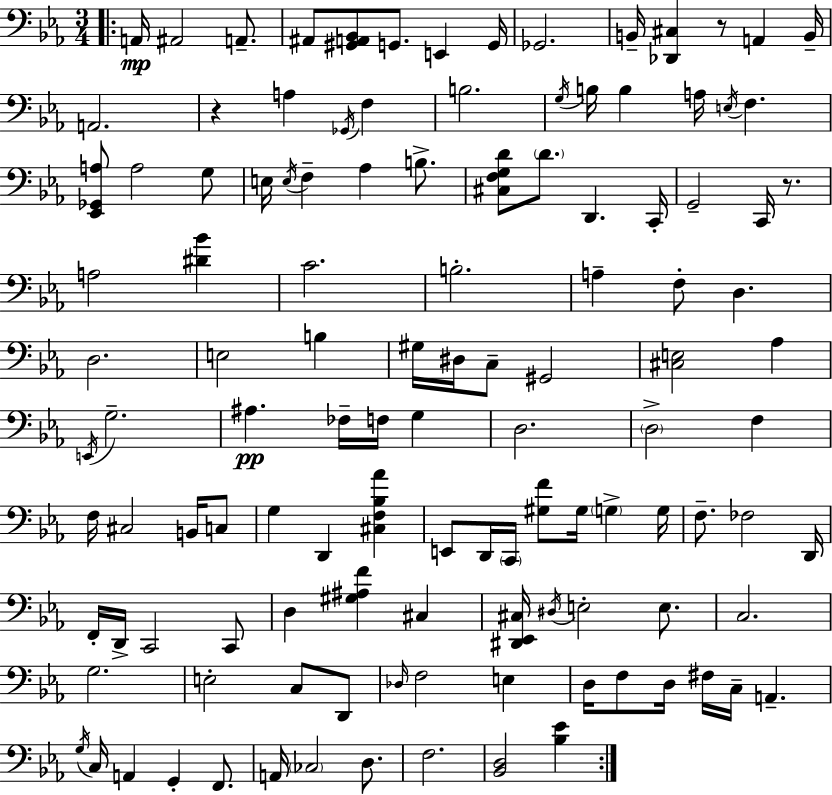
A2/s A#2/h A2/e. A#2/e [G#2,A2,Bb2]/e G2/e. E2/q G2/s Gb2/h. B2/s [Db2,C#3]/q R/e A2/q B2/s A2/h. R/q A3/q {Gb2/s} F3/q B3/h. {G3/s} B3/s B3/q A3/s {E3/s} F3/q. [Eb2,Gb2,A3]/e A3/h G3/e E3/s {E3/s} F3/q Ab3/q B3/e. [C#3,F3,G3,D4]/e D4/e. D2/q. C2/s G2/h C2/s R/e. A3/h [D#4,Bb4]/q C4/h. B3/h. A3/q F3/e D3/q. D3/h. E3/h B3/q G#3/s D#3/s C3/e G#2/h [C#3,E3]/h Ab3/q {E2/s} G3/h. A#3/q. Fb3/s F3/s G3/q D3/h. D3/h F3/q F3/s C#3/h B2/s C3/e G3/q D2/q [C#3,F3,Bb3,Ab4]/q E2/e D2/s C2/s [G#3,F4]/e G#3/s G3/q G3/s F3/e. Fb3/h D2/s F2/s D2/s C2/h C2/e D3/q [G#3,A#3,F4]/q C#3/q [D#2,Eb2,C#3]/s {D#3/s} E3/h E3/e. C3/h. G3/h. E3/h C3/e D2/e {Db3/s} F3/h E3/q D3/s F3/e D3/s F#3/s C3/s A2/q. {G3/s} C3/s A2/q G2/q F2/e. A2/s Cb3/h D3/e. F3/h. [Bb2,D3]/h [Bb3,Eb4]/q